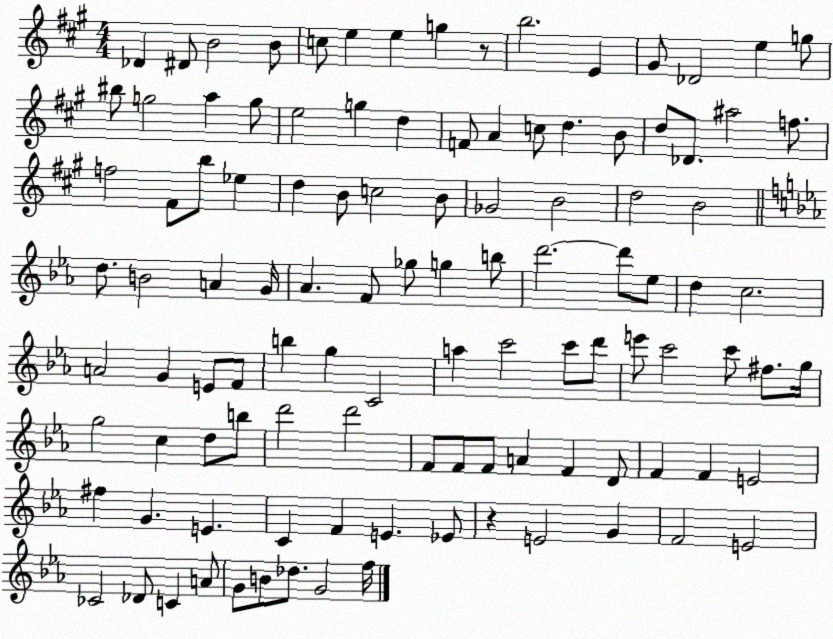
X:1
T:
M:4/4
L:1/8
K:A
_D2 ^D B4 B | =c e2 e2 =g2 z | b6 E2 | G _D4 e2 =g |
^b =g4 a2 =g | e4 =g2 d2 | =F A2 =c d3 B | d _D3/2 ^a4 =f3/2 |
=f4 ^F b _e2 | d2 B =c4 B | _G4 B4 | d4 B4 ||
K:Eb
d3/2 =B4 =A2 G/2 | A3 F _g =g2 =b | d'6- d' e | d2 c6 |
=A4 G2 =E F | =b2 g2 C4 | =a2 c'4 c' d' | =e' c'4 c' ^f3/2 g/2 |
g4 c2 d =b | d'4 d'4 | F F F =A2 F2 D | F2 F2 =E4 |
^f2 G3 =E3 | C2 F2 =E3 _E | z2 =E4 G2 | F4 =E4 |
_C4 _D =C2 =A | G =B _d3/2 G4 f/2 |]